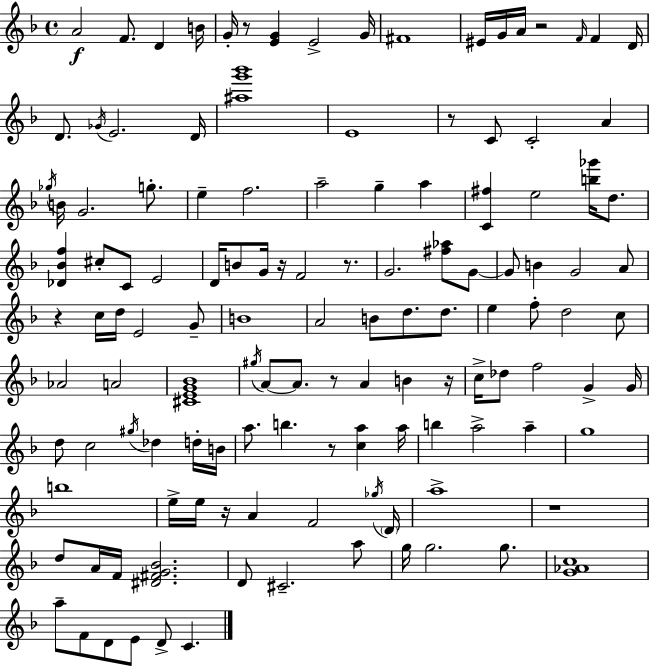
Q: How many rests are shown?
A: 11